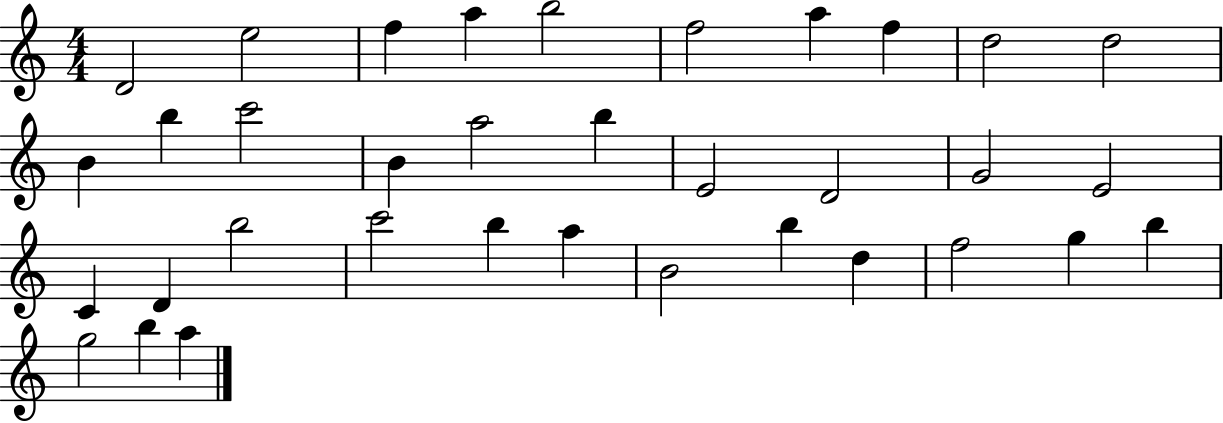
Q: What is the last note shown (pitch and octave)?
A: A5